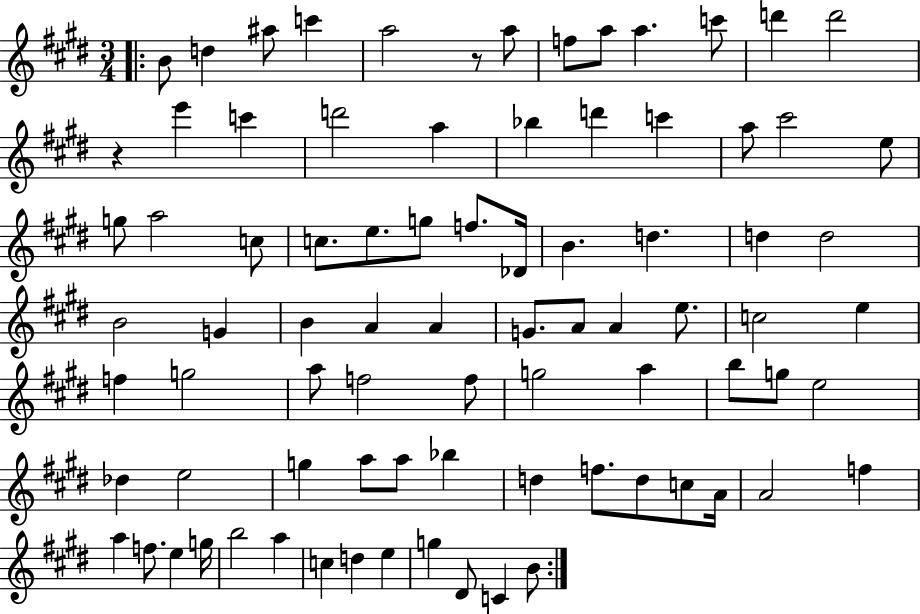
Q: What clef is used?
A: treble